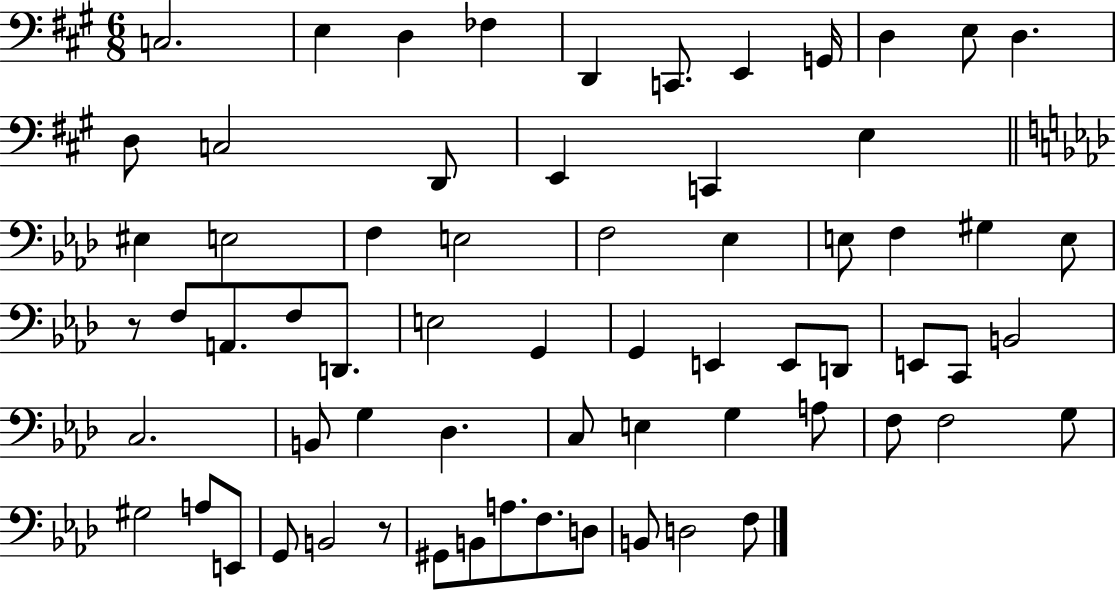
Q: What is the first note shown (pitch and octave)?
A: C3